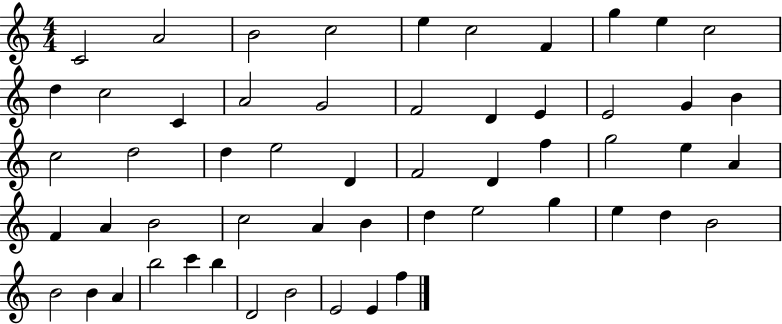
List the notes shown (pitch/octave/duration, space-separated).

C4/h A4/h B4/h C5/h E5/q C5/h F4/q G5/q E5/q C5/h D5/q C5/h C4/q A4/h G4/h F4/h D4/q E4/q E4/h G4/q B4/q C5/h D5/h D5/q E5/h D4/q F4/h D4/q F5/q G5/h E5/q A4/q F4/q A4/q B4/h C5/h A4/q B4/q D5/q E5/h G5/q E5/q D5/q B4/h B4/h B4/q A4/q B5/h C6/q B5/q D4/h B4/h E4/h E4/q F5/q